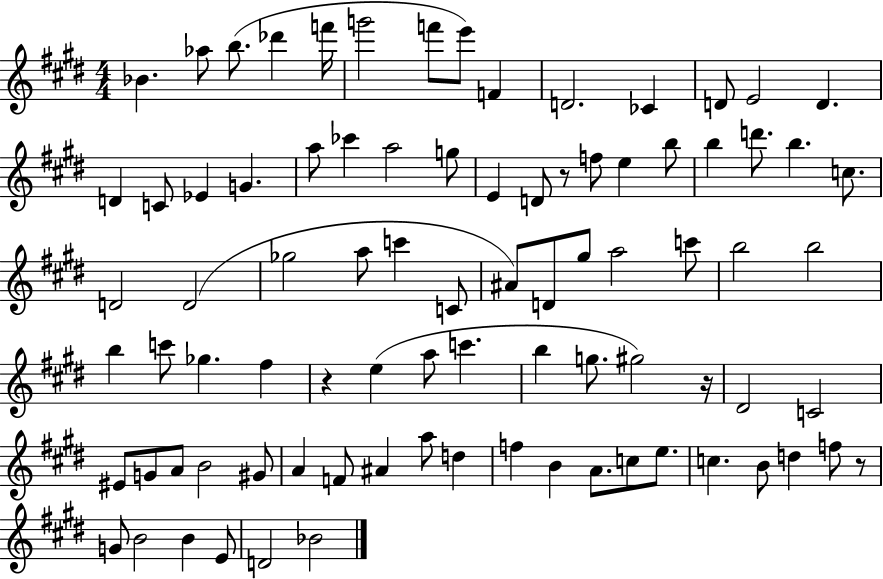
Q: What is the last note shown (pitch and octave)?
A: Bb4